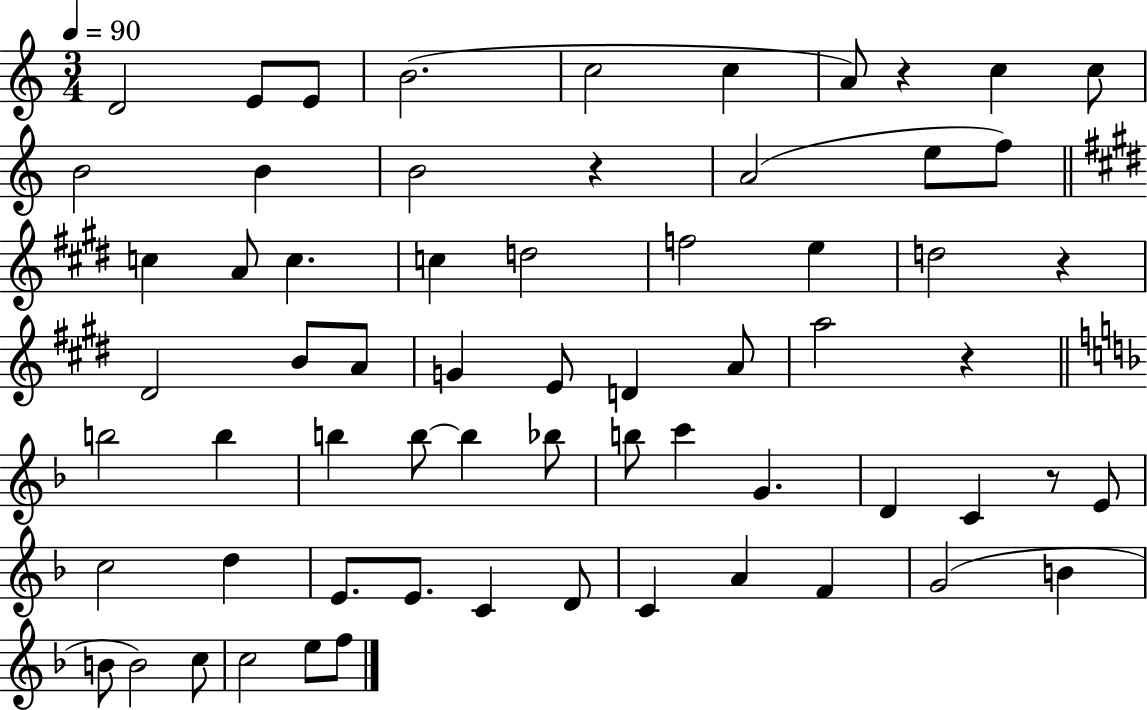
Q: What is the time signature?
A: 3/4